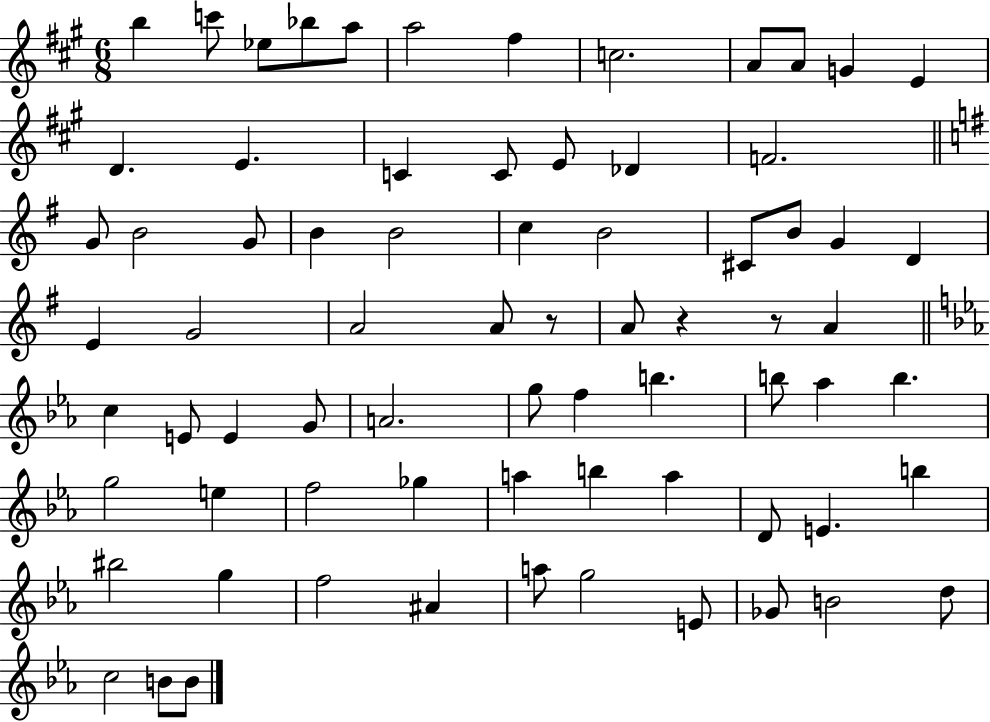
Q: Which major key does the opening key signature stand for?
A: A major